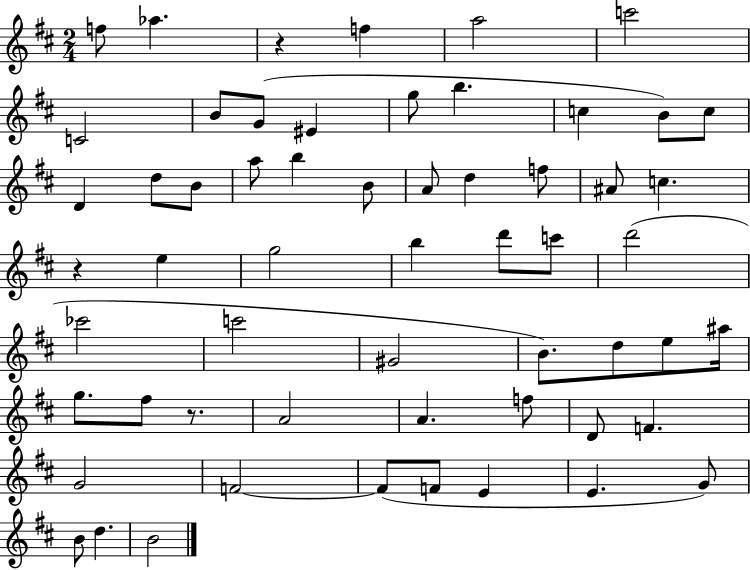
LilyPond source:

{
  \clef treble
  \numericTimeSignature
  \time 2/4
  \key d \major
  f''8 aes''4. | r4 f''4 | a''2 | c'''2 | \break c'2 | b'8 g'8( eis'4 | g''8 b''4. | c''4 b'8) c''8 | \break d'4 d''8 b'8 | a''8 b''4 b'8 | a'8 d''4 f''8 | ais'8 c''4. | \break r4 e''4 | g''2 | b''4 d'''8 c'''8 | d'''2( | \break ces'''2 | c'''2 | gis'2 | b'8.) d''8 e''8 ais''16 | \break g''8. fis''8 r8. | a'2 | a'4. f''8 | d'8 f'4. | \break g'2 | f'2~ | f'8( f'8 e'4 | e'4. g'8) | \break b'8 d''4. | b'2 | \bar "|."
}